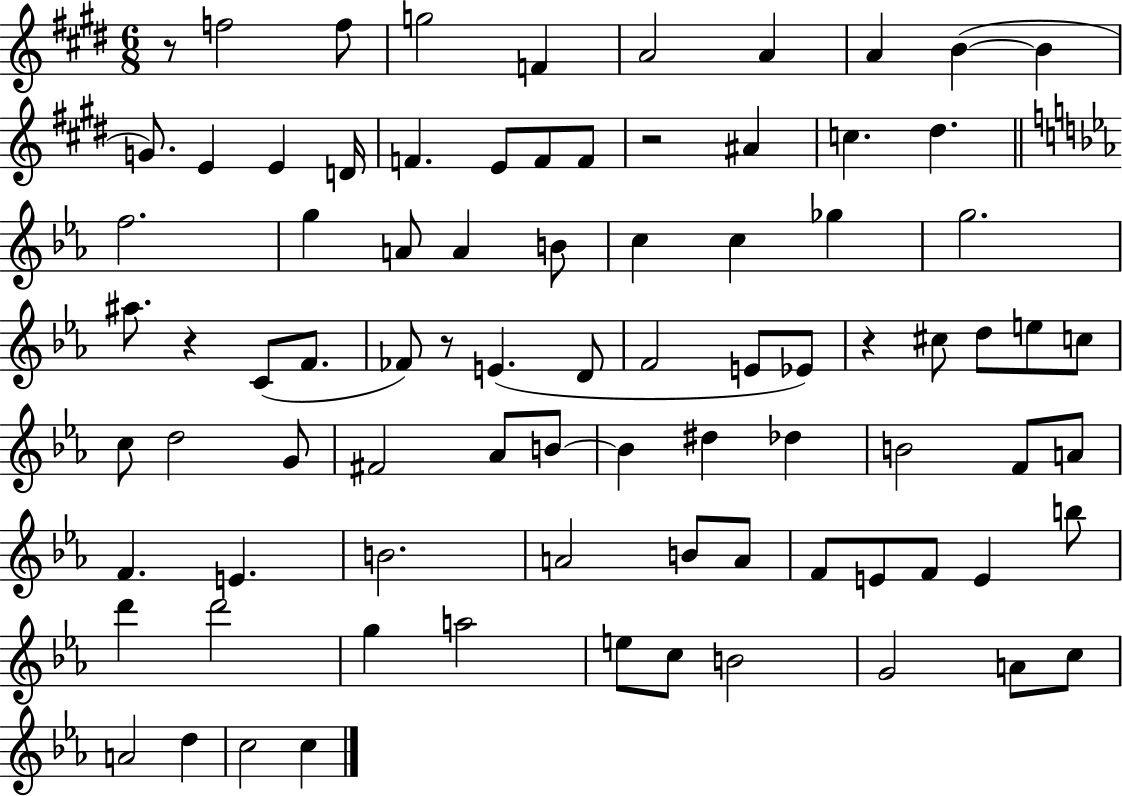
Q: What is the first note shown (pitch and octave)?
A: F5